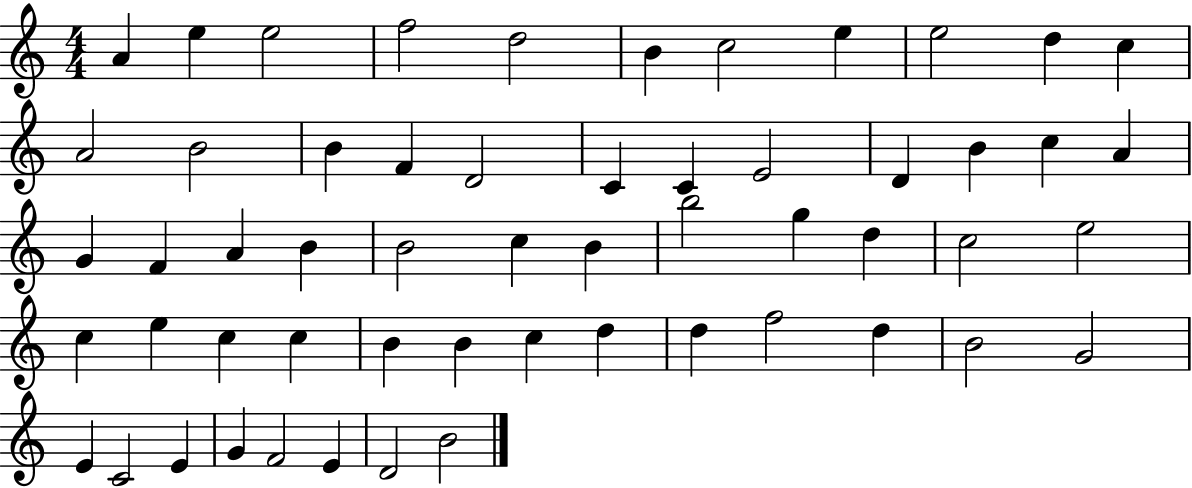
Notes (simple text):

A4/q E5/q E5/h F5/h D5/h B4/q C5/h E5/q E5/h D5/q C5/q A4/h B4/h B4/q F4/q D4/h C4/q C4/q E4/h D4/q B4/q C5/q A4/q G4/q F4/q A4/q B4/q B4/h C5/q B4/q B5/h G5/q D5/q C5/h E5/h C5/q E5/q C5/q C5/q B4/q B4/q C5/q D5/q D5/q F5/h D5/q B4/h G4/h E4/q C4/h E4/q G4/q F4/h E4/q D4/h B4/h